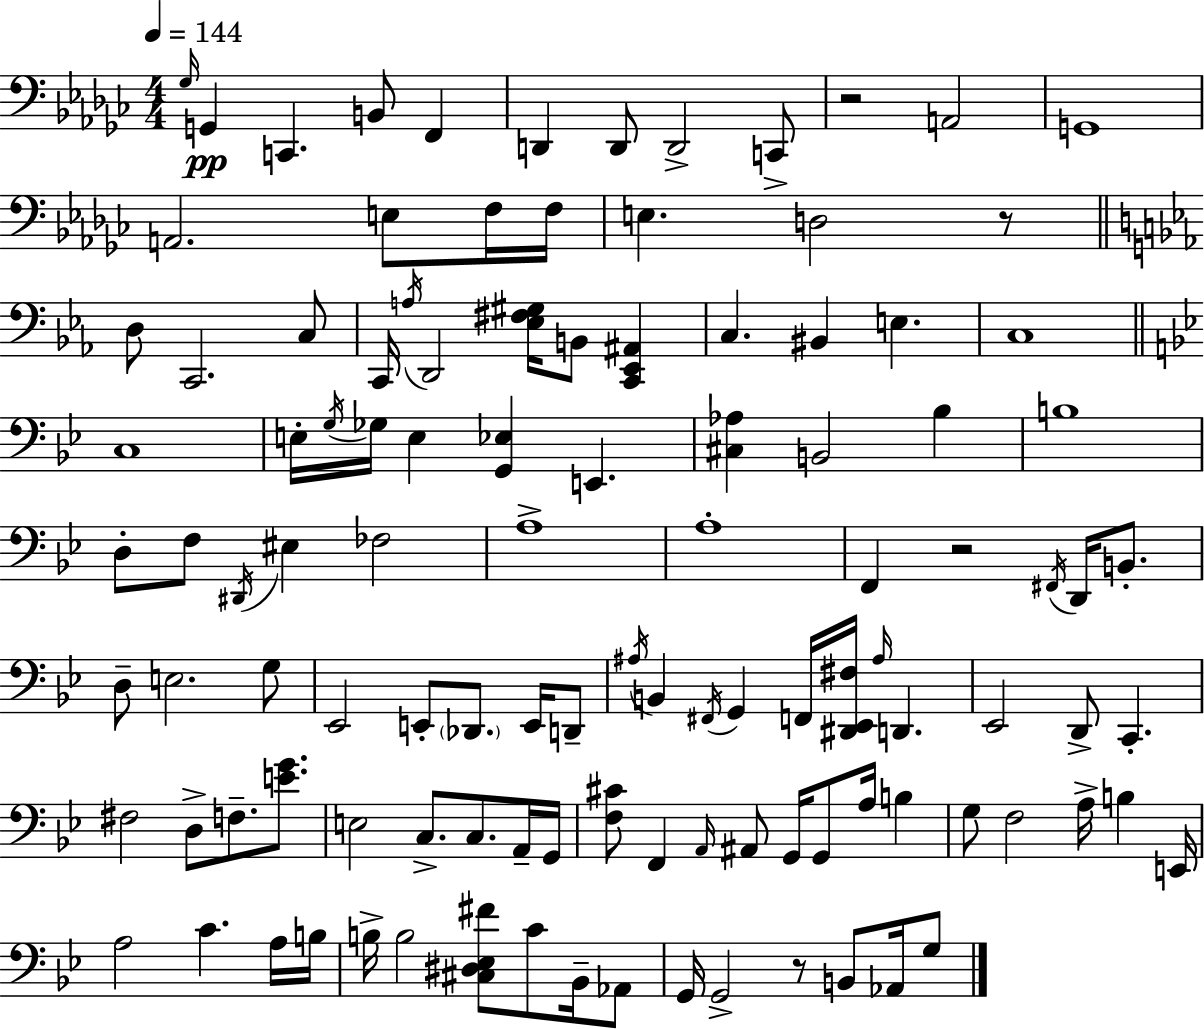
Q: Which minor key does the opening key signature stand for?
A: Eb minor